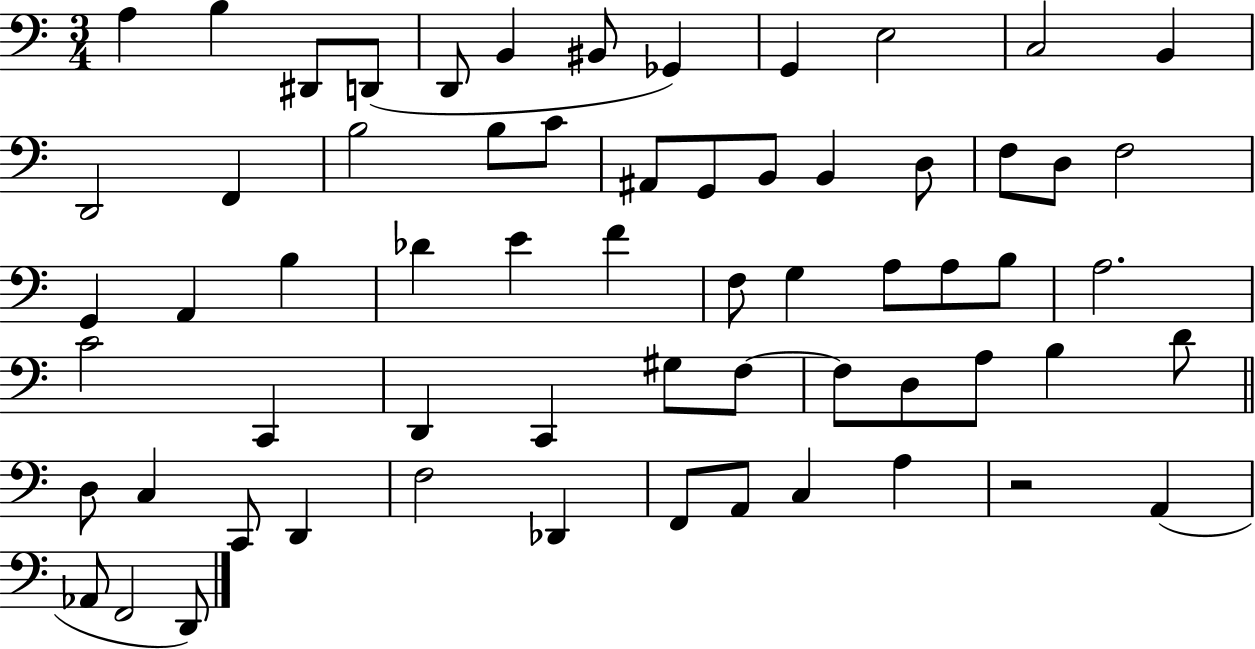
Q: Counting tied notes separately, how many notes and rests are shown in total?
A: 63